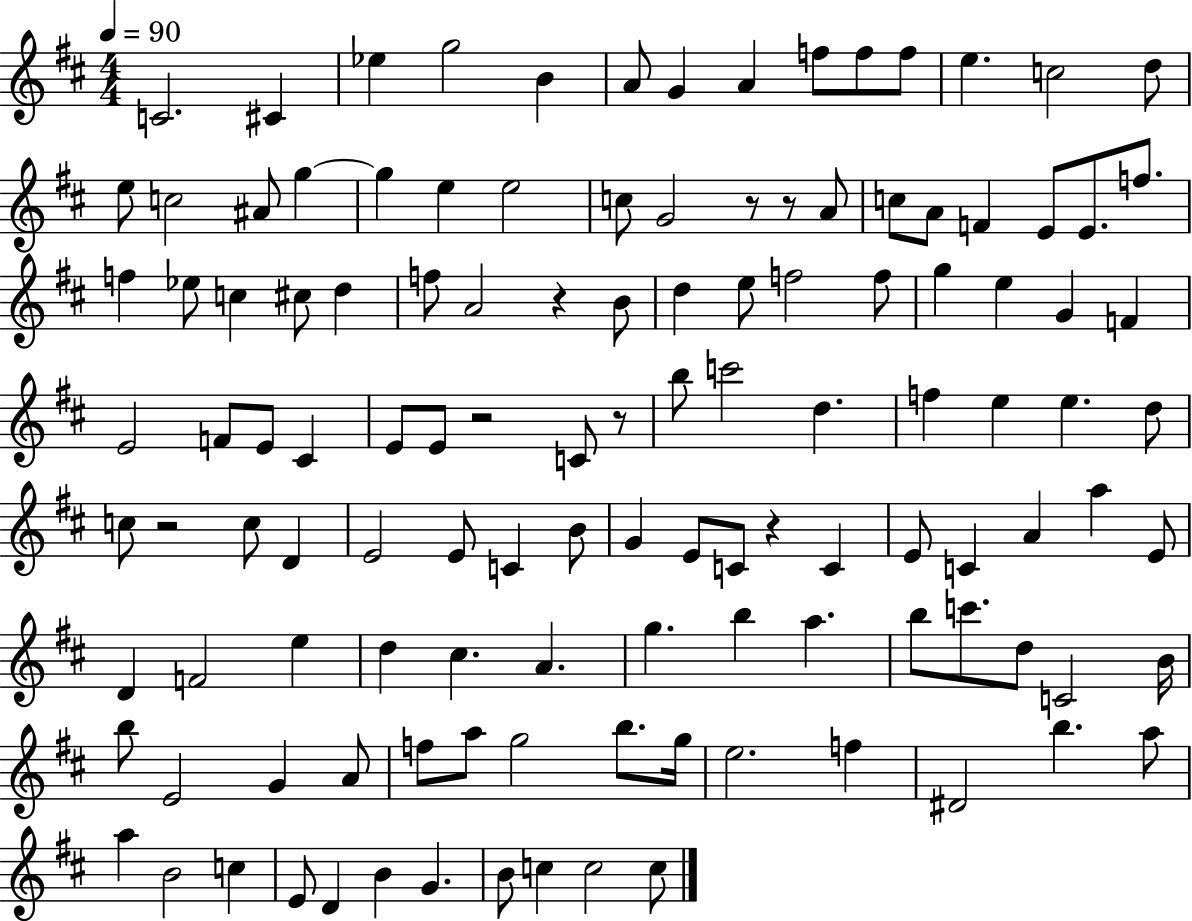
C4/h. C#4/q Eb5/q G5/h B4/q A4/e G4/q A4/q F5/e F5/e F5/e E5/q. C5/h D5/e E5/e C5/h A#4/e G5/q G5/q E5/q E5/h C5/e G4/h R/e R/e A4/e C5/e A4/e F4/q E4/e E4/e. F5/e. F5/q Eb5/e C5/q C#5/e D5/q F5/e A4/h R/q B4/e D5/q E5/e F5/h F5/e G5/q E5/q G4/q F4/q E4/h F4/e E4/e C#4/q E4/e E4/e R/h C4/e R/e B5/e C6/h D5/q. F5/q E5/q E5/q. D5/e C5/e R/h C5/e D4/q E4/h E4/e C4/q B4/e G4/q E4/e C4/e R/q C4/q E4/e C4/q A4/q A5/q E4/e D4/q F4/h E5/q D5/q C#5/q. A4/q. G5/q. B5/q A5/q. B5/e C6/e. D5/e C4/h B4/s B5/e E4/h G4/q A4/e F5/e A5/e G5/h B5/e. G5/s E5/h. F5/q D#4/h B5/q. A5/e A5/q B4/h C5/q E4/e D4/q B4/q G4/q. B4/e C5/q C5/h C5/e